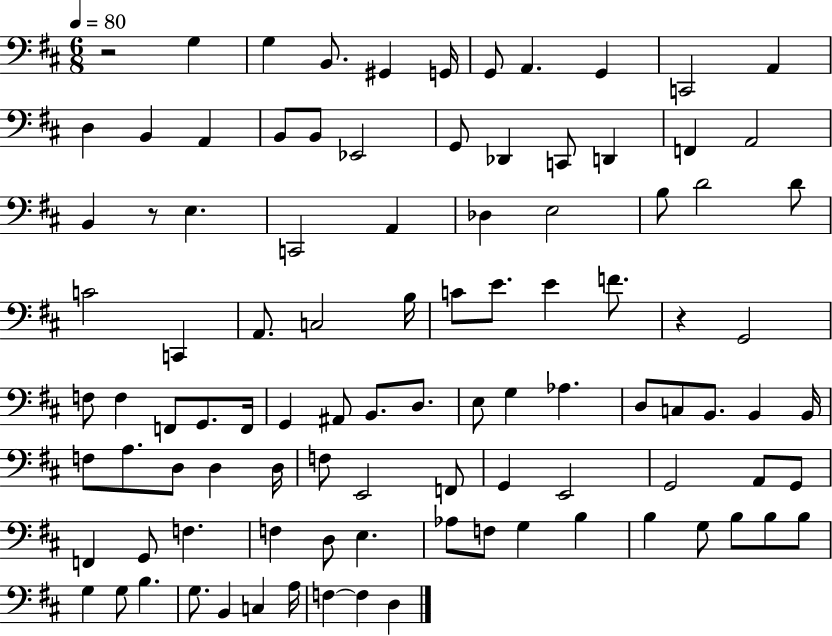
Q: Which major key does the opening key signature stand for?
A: D major